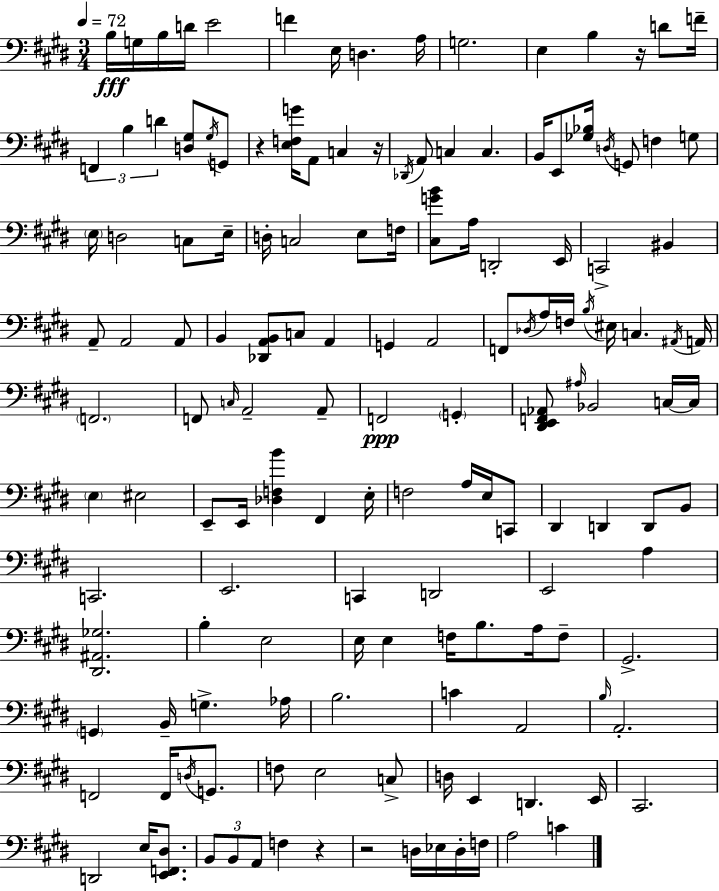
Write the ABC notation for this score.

X:1
T:
M:3/4
L:1/8
Q:1/4=72
K:E clef=bass
!fff!B,/2 =G,/2 B,/2 =D/2 E4 | =F2 E,/2 =D,3 A,/2 | =G,6 | E,2 B,2 z/2 =D !tenuto!=F/2 |
(3=F,,2 B,2 =D2 [=D,G,] {/G,/2} =G,, | z2 [E,=F,=G]/2 A,, =C,2 z/2 | {/_D,,/2} A,, =C,2 =C,3 | B,,/2 E,, [_G,_B,]/2 {/=D,/2} =G,, =F,2 =G, |
E,/2 =D,4 =C, !tenuto!E,/2 | .=D,/2 =C,4 E, =F,/2 | [C,=GB] A,/2 .=D,,4 E,,/2 | !accent!=C,,4 ^B,,2 |
!tenuto!A,, A,,4 A,, | B,,2 [_D,,A,,B,,] =C, A,,2 | =G,,2 A,,4 | =F,, {/_D,/2} A,/2 =F,/2 {/B,/2} ^E,/2 =C,3 {/^A,,/2} =A,,/2 |
=F,,6 | =F,, {=C,/2} !tenuto!A,,4 !tenuto!A,, | !ppp!=F,,4 .=G,,2 | [D,,E,,=F,,_A,,] {^A,/2} _B,,4 =C,/2- =C,/2 |
E,2 ^E,4 | !tenuto!E,, E,,/2 [_D,=F,B]2 ^F,,2 .E,/2 | =F,4 A,/2 E,/2 =C,, | D,,2 =D,,2 =D,, B,, |
=C,,6 | E,,6 | =C,,2 =D,,4 | E,,4 A,2 |
[D,,^A,,_G,]6 | .B,2 E,4 | E,/2 E,2 =F,/2 B,3/2 A,/2 !tenuto!=F, | !accent!G,,6 |
=G,,2 !tenuto!B,,/2 !accent!=G,3 _A,/2 | B,6 | =C2 A,,4 | {B,/2} .A,,6 |
=F,,4 =F,,/2 {/=D,/2} =G,,3/2 | =F, E,4 !accent!=C, | =D,/2 E,,2 =D,,3 E,,/2 | C,,6 |
=D,,4 E,/2 [E,,=F,,^D,]3/2 | (3B,, B,, A,, =F,2 z2 | z4 =D,/2 _E,/2 .=D,/2 =F,/2 | A,4 =C2 |]